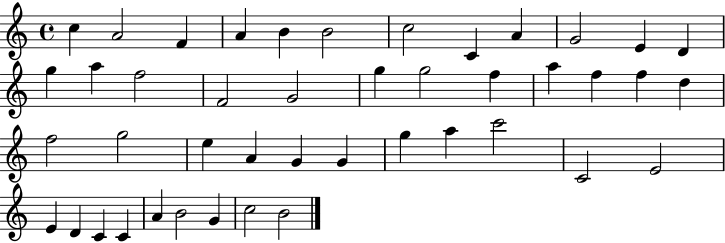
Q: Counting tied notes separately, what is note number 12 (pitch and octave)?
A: D4